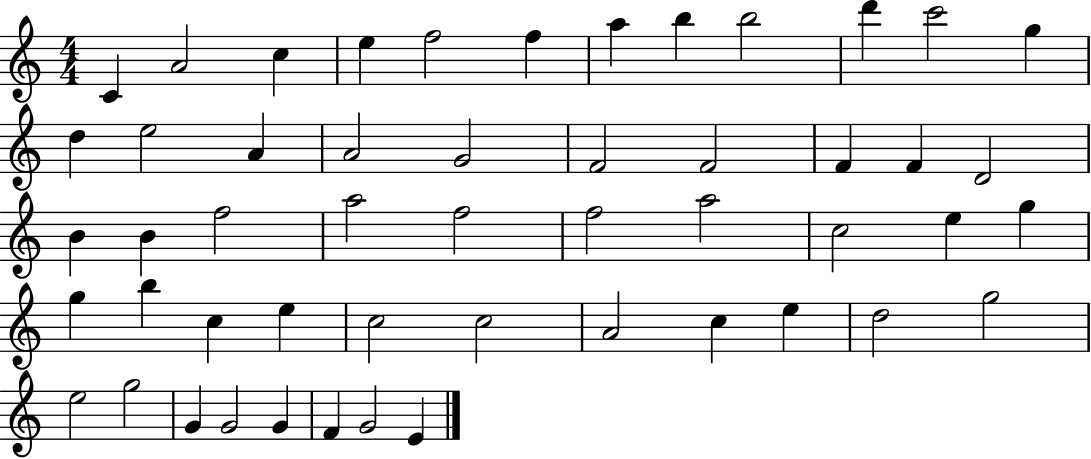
{
  \clef treble
  \numericTimeSignature
  \time 4/4
  \key c \major
  c'4 a'2 c''4 | e''4 f''2 f''4 | a''4 b''4 b''2 | d'''4 c'''2 g''4 | \break d''4 e''2 a'4 | a'2 g'2 | f'2 f'2 | f'4 f'4 d'2 | \break b'4 b'4 f''2 | a''2 f''2 | f''2 a''2 | c''2 e''4 g''4 | \break g''4 b''4 c''4 e''4 | c''2 c''2 | a'2 c''4 e''4 | d''2 g''2 | \break e''2 g''2 | g'4 g'2 g'4 | f'4 g'2 e'4 | \bar "|."
}